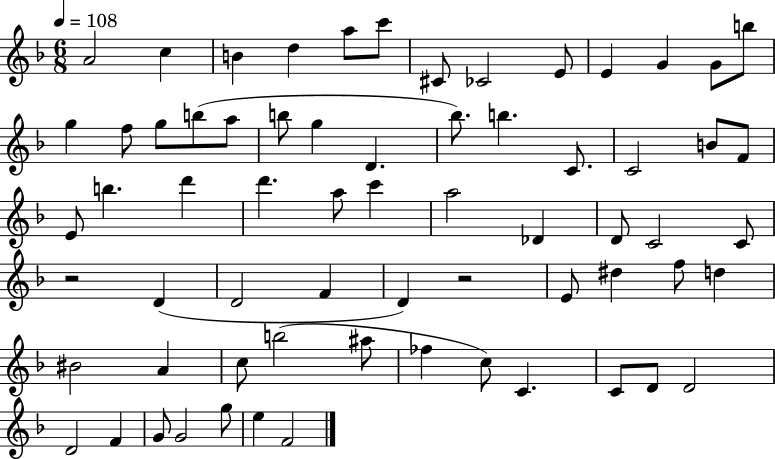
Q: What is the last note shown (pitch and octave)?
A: F4